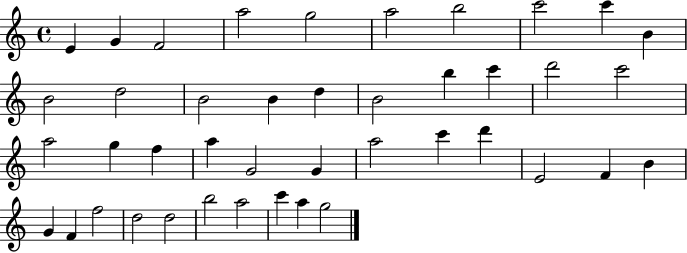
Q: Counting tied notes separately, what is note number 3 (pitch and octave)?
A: F4